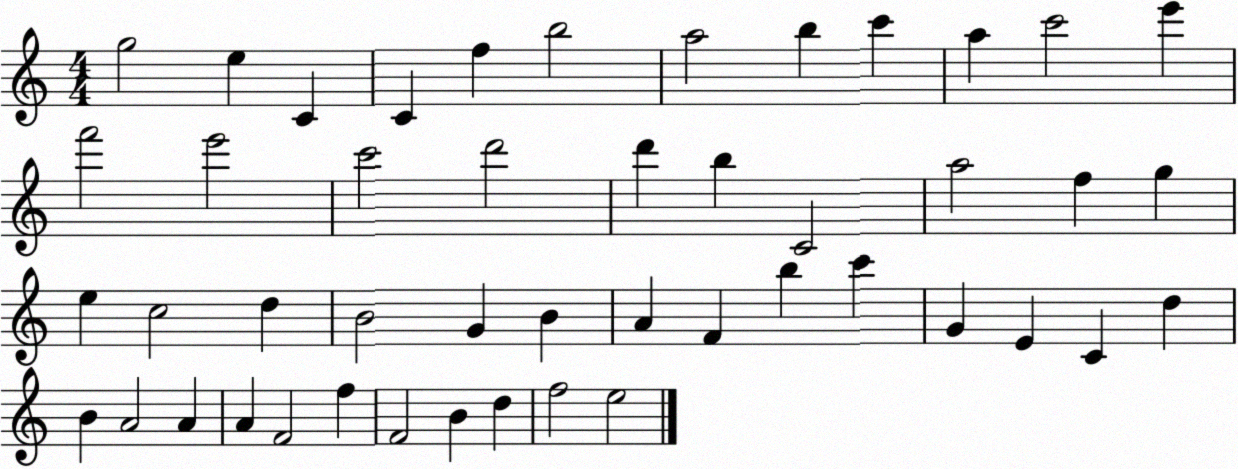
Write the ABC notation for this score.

X:1
T:
M:4/4
L:1/8
K:C
g4 e2 C2 | C2 f2 b4 | a4 b2 c'2 | a2 c'4 e'2 |
f'4 e'4 | c'4 d'4 | d'2 b2 C4 | a4 f2 g2 |
e2 c4 d2 | B4 G2 B2 | A2 F2 b2 c'2 | G2 E2 C2 d2 |
B2 A4 A2 | A2 F4 f2 | F4 B2 d2 | f4 e4 |]